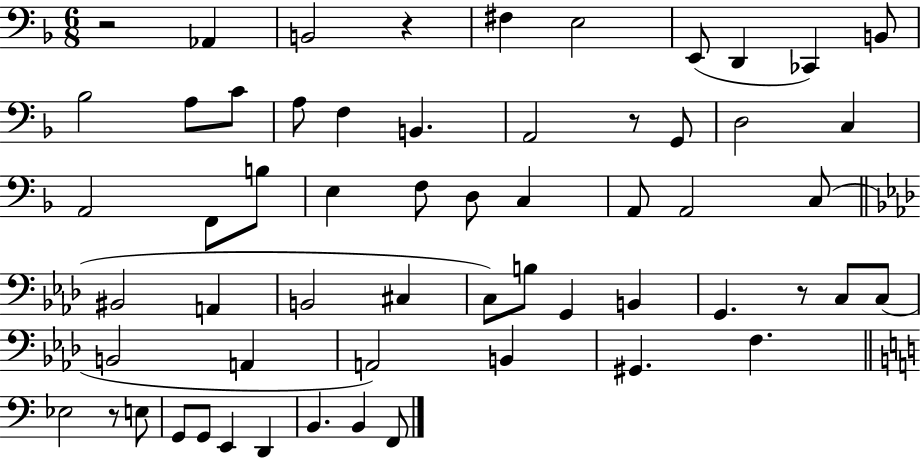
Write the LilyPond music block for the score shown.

{
  \clef bass
  \numericTimeSignature
  \time 6/8
  \key f \major
  r2 aes,4 | b,2 r4 | fis4 e2 | e,8( d,4 ces,4) b,8 | \break bes2 a8 c'8 | a8 f4 b,4. | a,2 r8 g,8 | d2 c4 | \break a,2 f,8 b8 | e4 f8 d8 c4 | a,8 a,2 c8( | \bar "||" \break \key f \minor bis,2 a,4 | b,2 cis4 | c8) b8 g,4 b,4 | g,4. r8 c8 c8( | \break b,2 a,4 | a,2) b,4 | gis,4. f4. | \bar "||" \break \key a \minor ees2 r8 e8 | g,8 g,8 e,4 d,4 | b,4. b,4 f,8 | \bar "|."
}